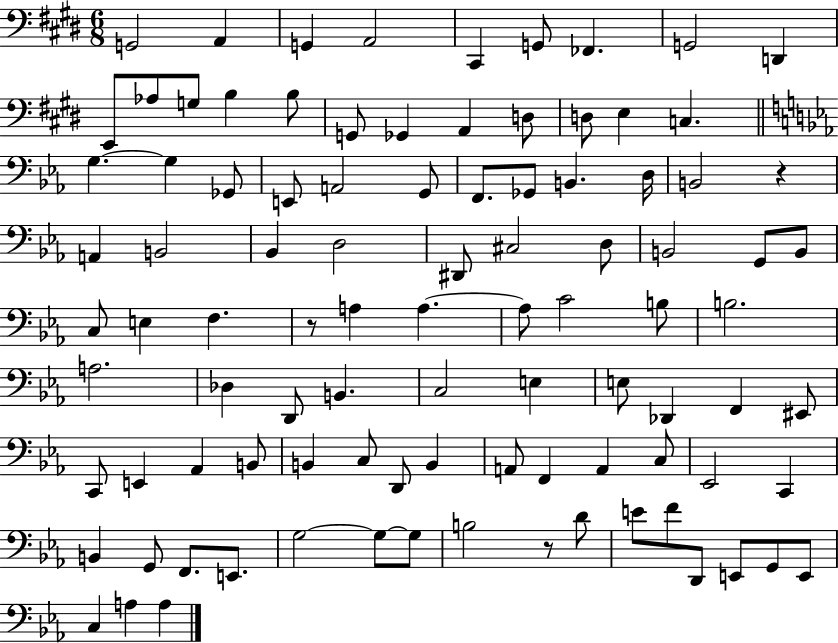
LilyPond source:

{
  \clef bass
  \numericTimeSignature
  \time 6/8
  \key e \major
  g,2 a,4 | g,4 a,2 | cis,4 g,8 fes,4. | g,2 d,4 | \break e,8 aes8 g8 b4 b8 | g,8 ges,4 a,4 d8 | d8 e4 c4. | \bar "||" \break \key c \minor g4.~ g4 ges,8 | e,8 a,2 g,8 | f,8. ges,8 b,4. d16 | b,2 r4 | \break a,4 b,2 | bes,4 d2 | dis,8 cis2 d8 | b,2 g,8 b,8 | \break c8 e4 f4. | r8 a4 a4.~ | a8 c'2 b8 | b2. | \break a2. | des4 d,8 b,4. | c2 e4 | e8 des,4 f,4 eis,8 | \break c,8 e,4 aes,4 b,8 | b,4 c8 d,8 b,4 | a,8 f,4 a,4 c8 | ees,2 c,4 | \break b,4 g,8 f,8. e,8. | g2~ g8~ g8 | b2 r8 d'8 | e'8 f'8 d,8 e,8 g,8 e,8 | \break c4 a4 a4 | \bar "|."
}